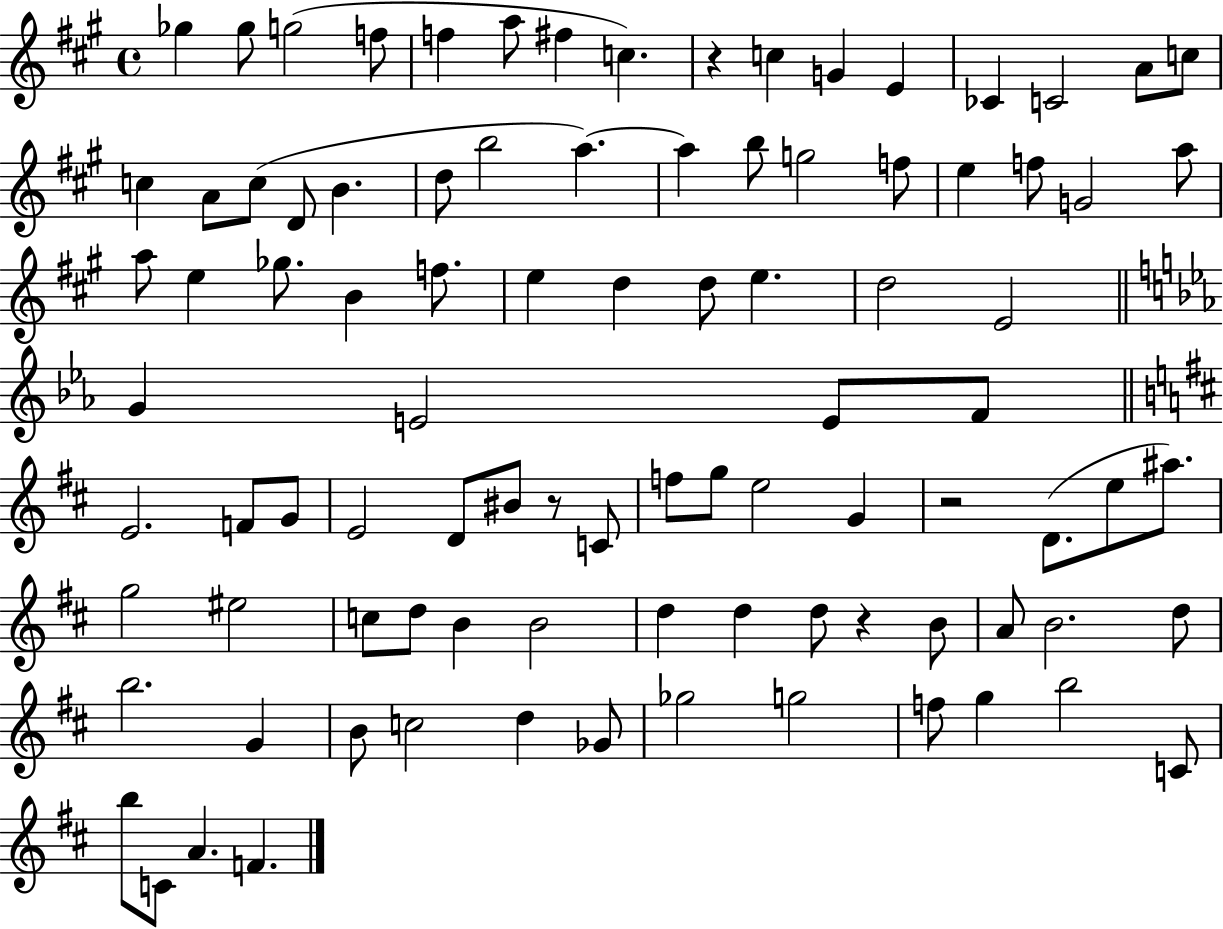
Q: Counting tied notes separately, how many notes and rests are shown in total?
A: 93